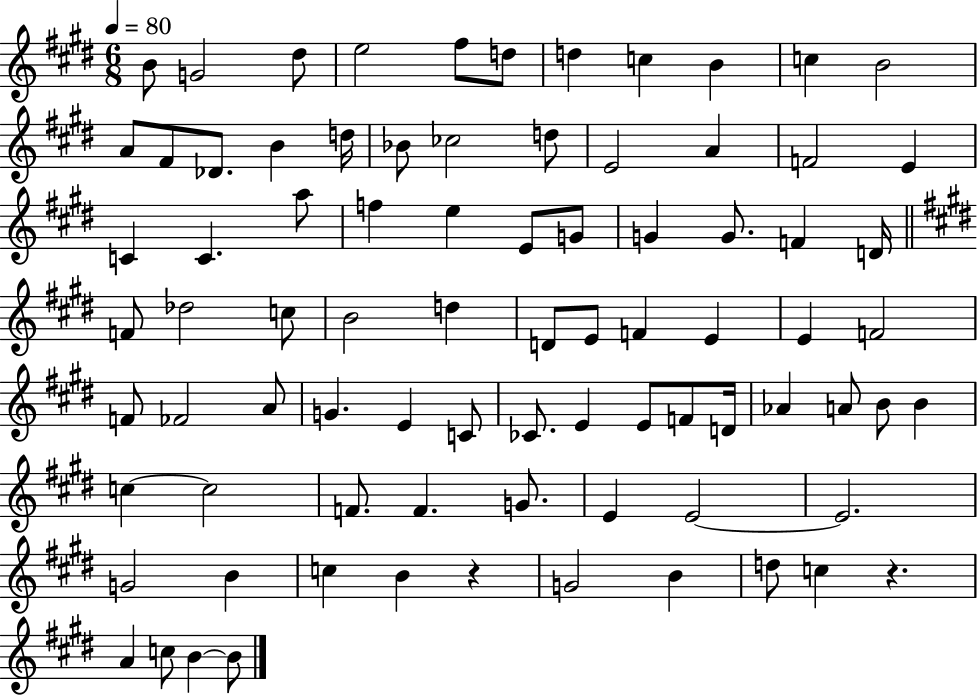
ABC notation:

X:1
T:
M:6/8
L:1/8
Q:1/4=80
K:E
B =G4 d | e4 f =d | =d2 =c2 B2 | =c2 B4 |
A F _D3/2 B2 =d/2 | _B _c4 =d | E4 A2 | =F4 E2 |
=C2 =C3 a | =f2 e2 E =G | =G2 =G3/2 =F2 =D/2 ||
K:E
=F _d4 =c | B4 =d2 | =D E =F2 E2 | E2 =F4 |
=F _F4 A | =G3 E2 =C | _C3/2 E2 E =F =D/2 | _A2 =A B B2 |
=c2- =c4 | =F3/2 =F3 =G3/2 | E2 E4- | E6 |
=G4 B2 | =c2 B2 z2 | =G4 B2 | =d =c2 z3 |
A2 =c B2- B |]